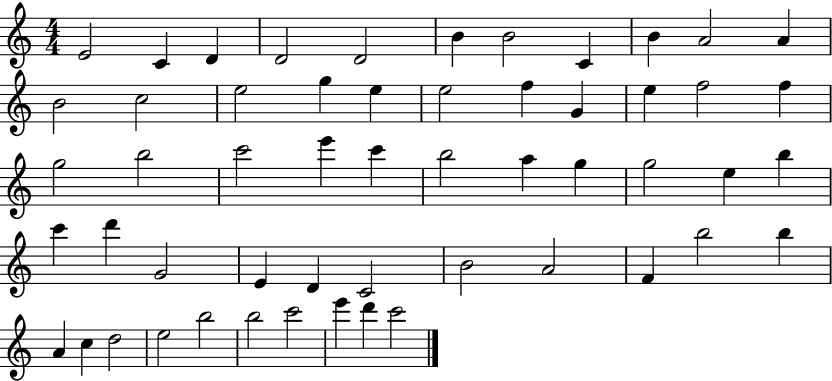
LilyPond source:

{
  \clef treble
  \numericTimeSignature
  \time 4/4
  \key c \major
  e'2 c'4 d'4 | d'2 d'2 | b'4 b'2 c'4 | b'4 a'2 a'4 | \break b'2 c''2 | e''2 g''4 e''4 | e''2 f''4 g'4 | e''4 f''2 f''4 | \break g''2 b''2 | c'''2 e'''4 c'''4 | b''2 a''4 g''4 | g''2 e''4 b''4 | \break c'''4 d'''4 g'2 | e'4 d'4 c'2 | b'2 a'2 | f'4 b''2 b''4 | \break a'4 c''4 d''2 | e''2 b''2 | b''2 c'''2 | e'''4 d'''4 c'''2 | \break \bar "|."
}